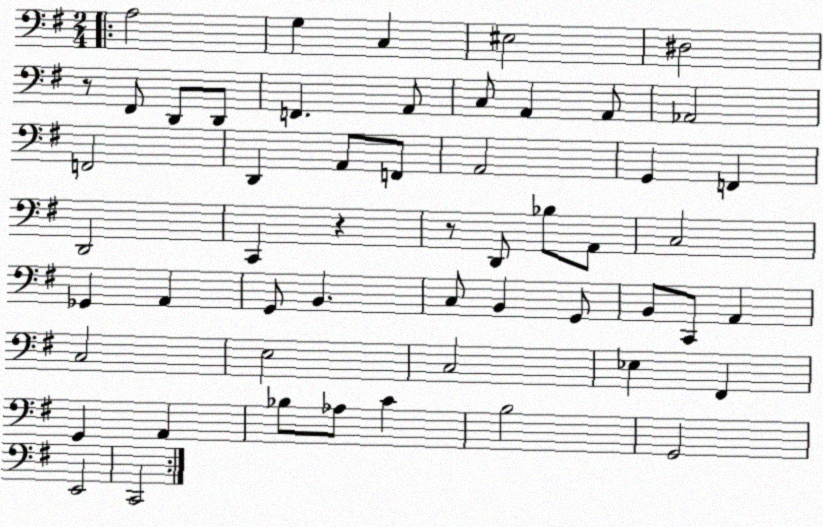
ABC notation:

X:1
T:
M:2/4
L:1/8
K:G clef=bass
|: A,4 | G,2 C,2 | ^E,4 | ^D,4 |
z F,, D,, D,, | =F,,3 A,, | C, A,,2 A,, | _A,,4 |
=F,,4 | D,,2 A,, =F,, | A,,4 | G,,2 =F,,2 |
D,,4 | C,,2 z2 | z D,, _B, A,, | C,4 |
_G,,2 A,,2 | G,, B,,3 | C, B,,2 G,, | B,, C,, A,,2 |
C,4 | E,4 | C,4 | _E,2 F,,2 |
G,,2 A,,2 | _B, _A, C2 | B,4 | G,,4 |
E,,4 | C,,4 :|